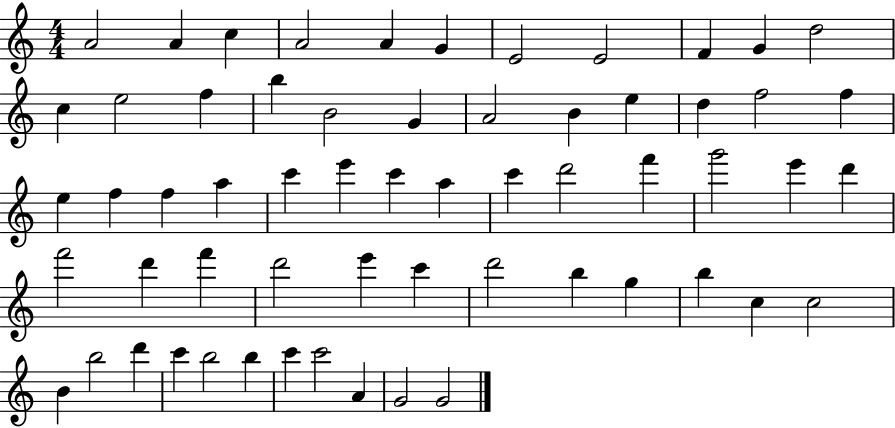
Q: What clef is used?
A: treble